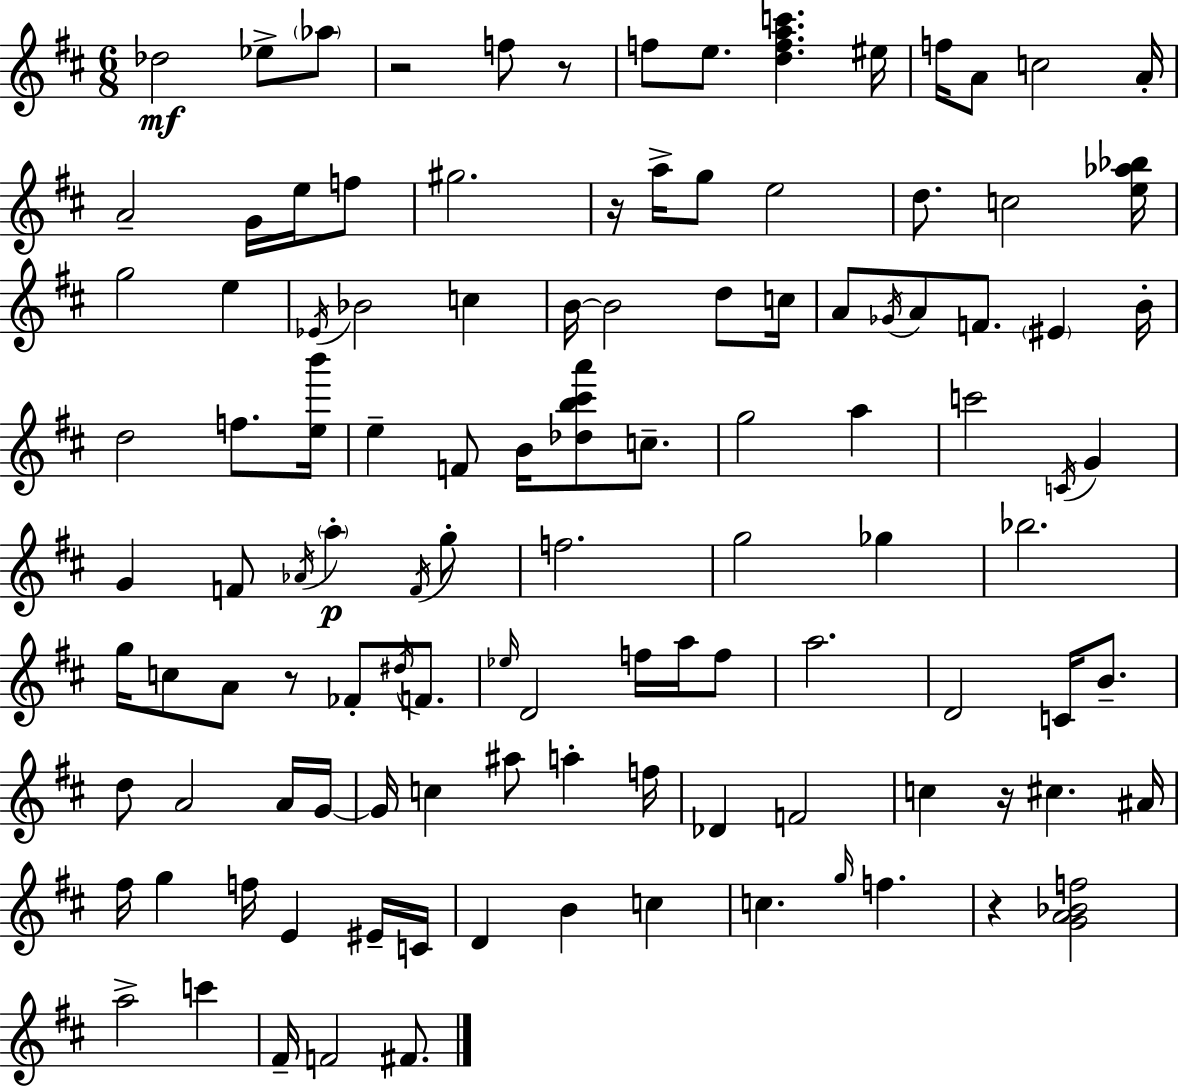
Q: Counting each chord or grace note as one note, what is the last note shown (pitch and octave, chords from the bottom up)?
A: F#4